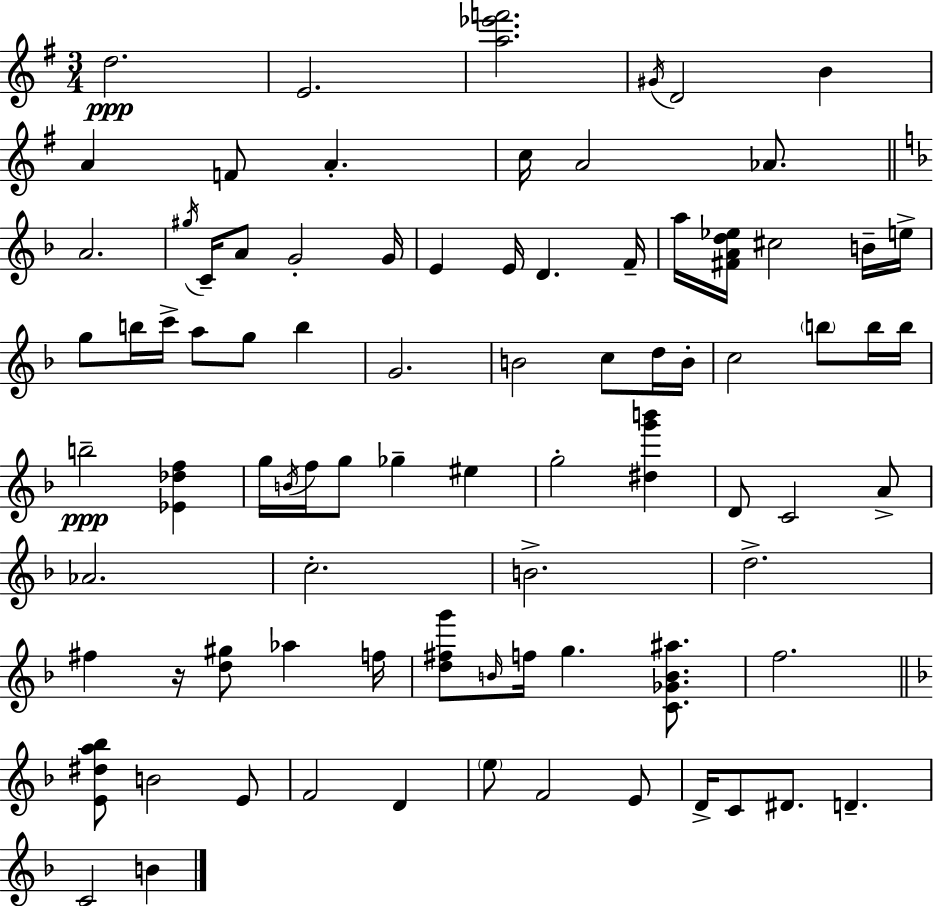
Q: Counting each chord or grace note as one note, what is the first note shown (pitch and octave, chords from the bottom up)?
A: D5